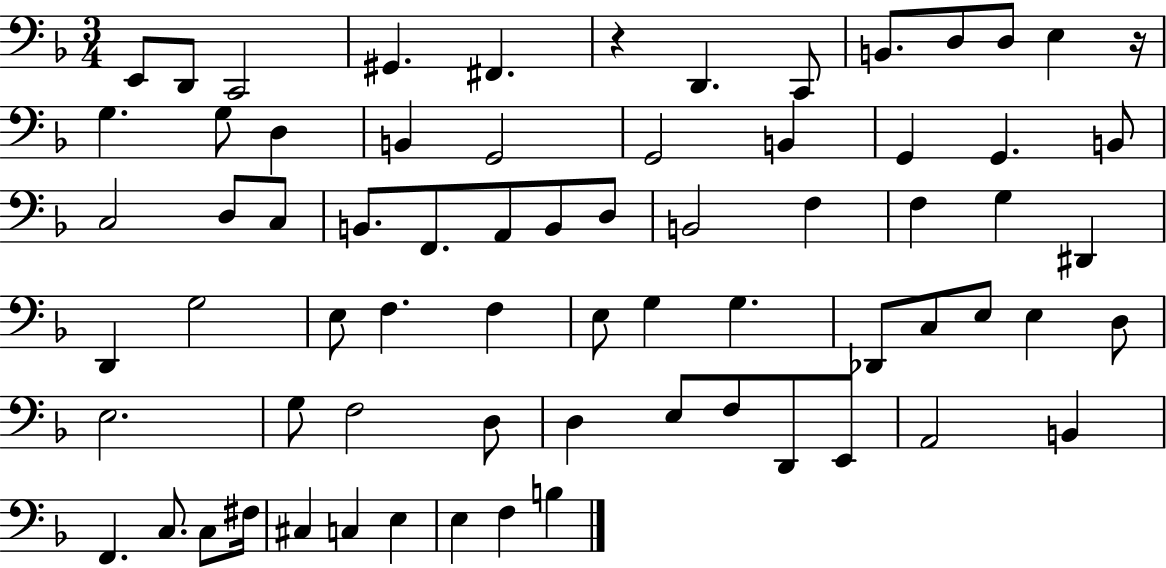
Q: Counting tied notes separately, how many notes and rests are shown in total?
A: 70